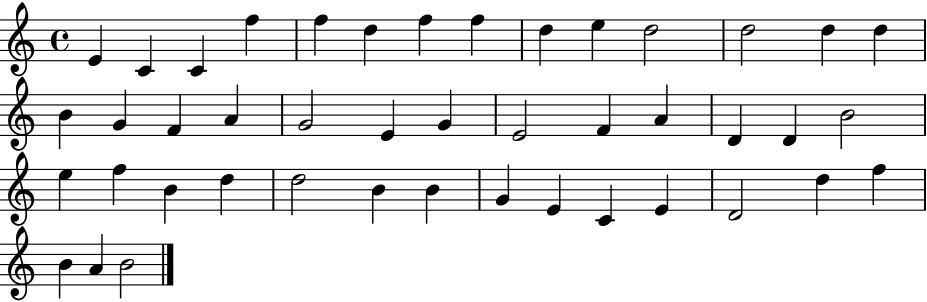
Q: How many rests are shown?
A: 0